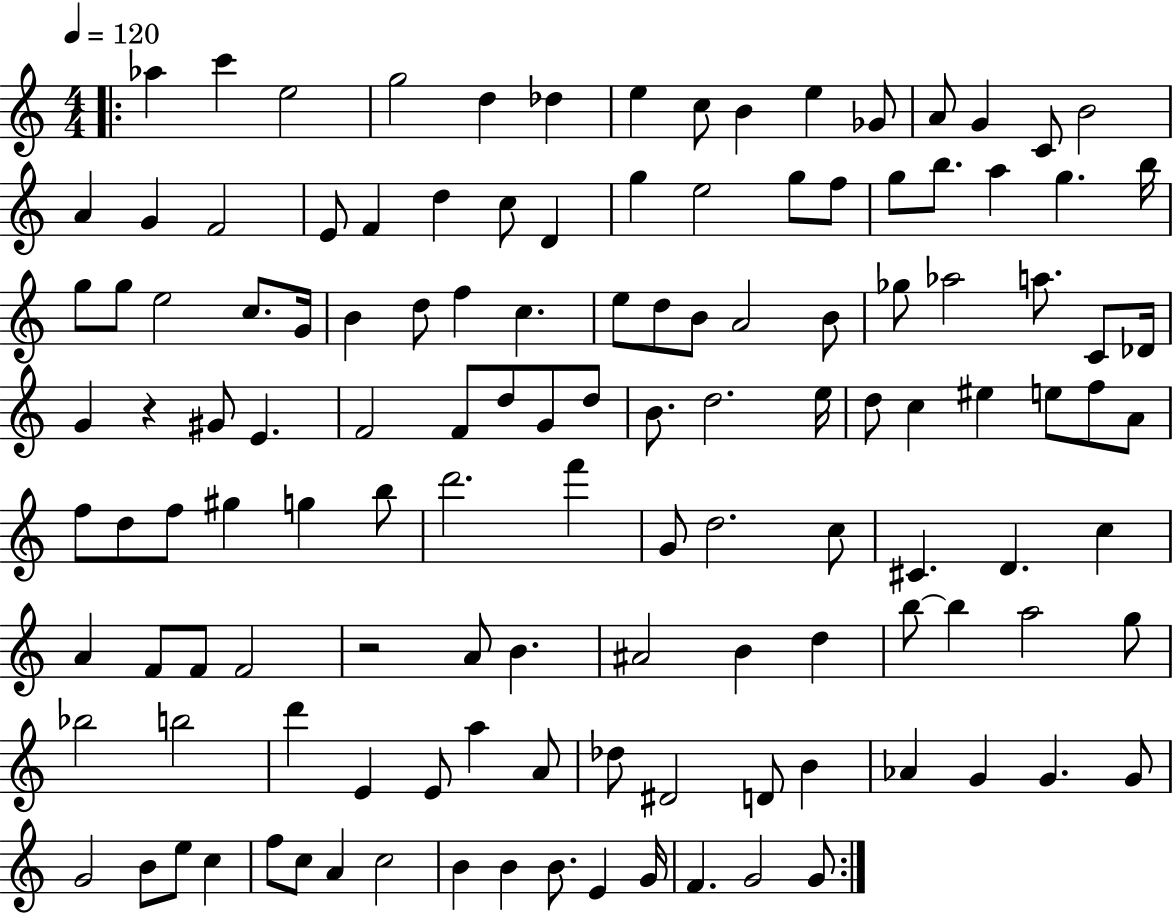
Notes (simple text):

Ab5/q C6/q E5/h G5/h D5/q Db5/q E5/q C5/e B4/q E5/q Gb4/e A4/e G4/q C4/e B4/h A4/q G4/q F4/h E4/e F4/q D5/q C5/e D4/q G5/q E5/h G5/e F5/e G5/e B5/e. A5/q G5/q. B5/s G5/e G5/e E5/h C5/e. G4/s B4/q D5/e F5/q C5/q. E5/e D5/e B4/e A4/h B4/e Gb5/e Ab5/h A5/e. C4/e Db4/s G4/q R/q G#4/e E4/q. F4/h F4/e D5/e G4/e D5/e B4/e. D5/h. E5/s D5/e C5/q E#5/q E5/e F5/e A4/e F5/e D5/e F5/e G#5/q G5/q B5/e D6/h. F6/q G4/e D5/h. C5/e C#4/q. D4/q. C5/q A4/q F4/e F4/e F4/h R/h A4/e B4/q. A#4/h B4/q D5/q B5/e B5/q A5/h G5/e Bb5/h B5/h D6/q E4/q E4/e A5/q A4/e Db5/e D#4/h D4/e B4/q Ab4/q G4/q G4/q. G4/e G4/h B4/e E5/e C5/q F5/e C5/e A4/q C5/h B4/q B4/q B4/e. E4/q G4/s F4/q. G4/h G4/e